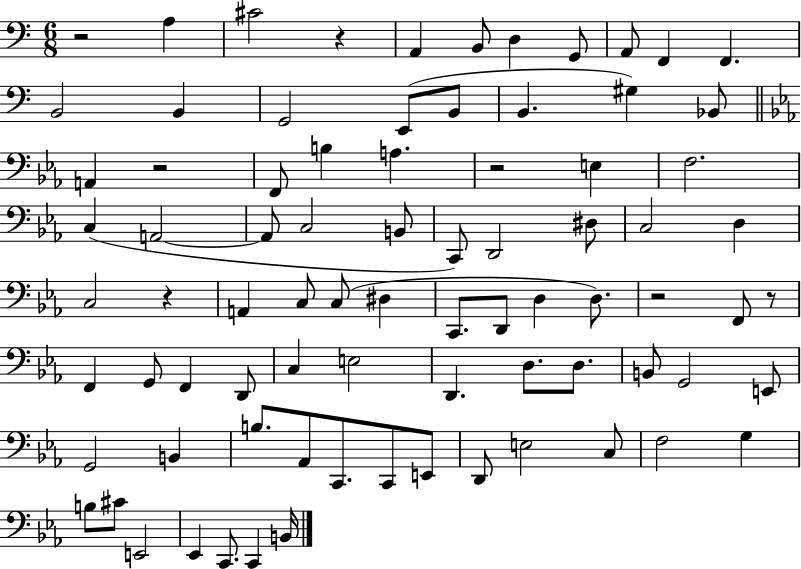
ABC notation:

X:1
T:
M:6/8
L:1/8
K:C clef=bass
z4 A,2 | ^C4 z2 | A,,2 B,, D,2 G,, | A,, F,,2 F,,3 |
B,,4 B,,2 | G,,4 (E,, B,, | B,,3 ^G,2) _B,, ||
K:Eb clef=bass
=A,,2 z4 | F,, =B,2 =A,3 | z4 =E,2 | F,6 |
(C,2 =A,,4- | =A,, C,4 =B,, | C,,) D,,4 ^D, | C,4 D,2 |
C,4 z2 | =A,,2 C, (C, ^D,2 | C,,3/2 D,, D,2 D,3/2) | z4 F,, z |
F,,2 G,, F,,2 D,, | C,2 =E,4 | D,,3 D,3/2 D,3/2 | =B,, G,,4 =E,, |
G,,4 =B,,2 | =B,3/2 A,, C,,3/2 C,, =E,, | D,, =E,4 C, | F,4 G,2 |
=B, ^C =E,,4 | E,,2 C,,3/2 C,,2 =B,,/2 |]